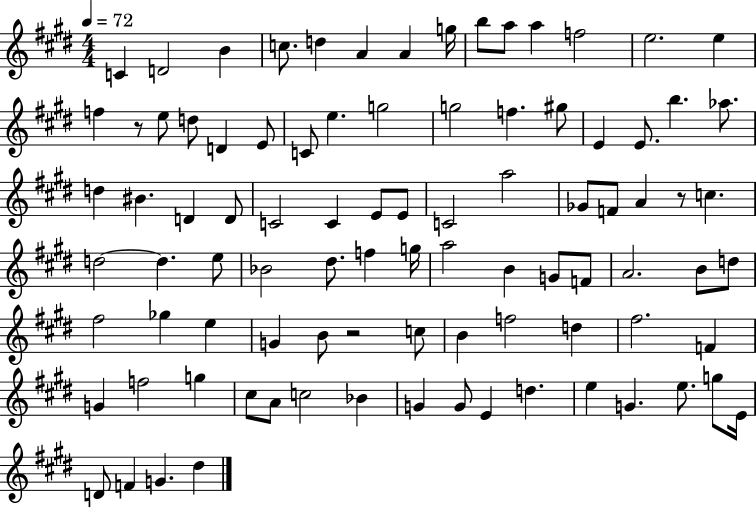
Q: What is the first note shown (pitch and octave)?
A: C4